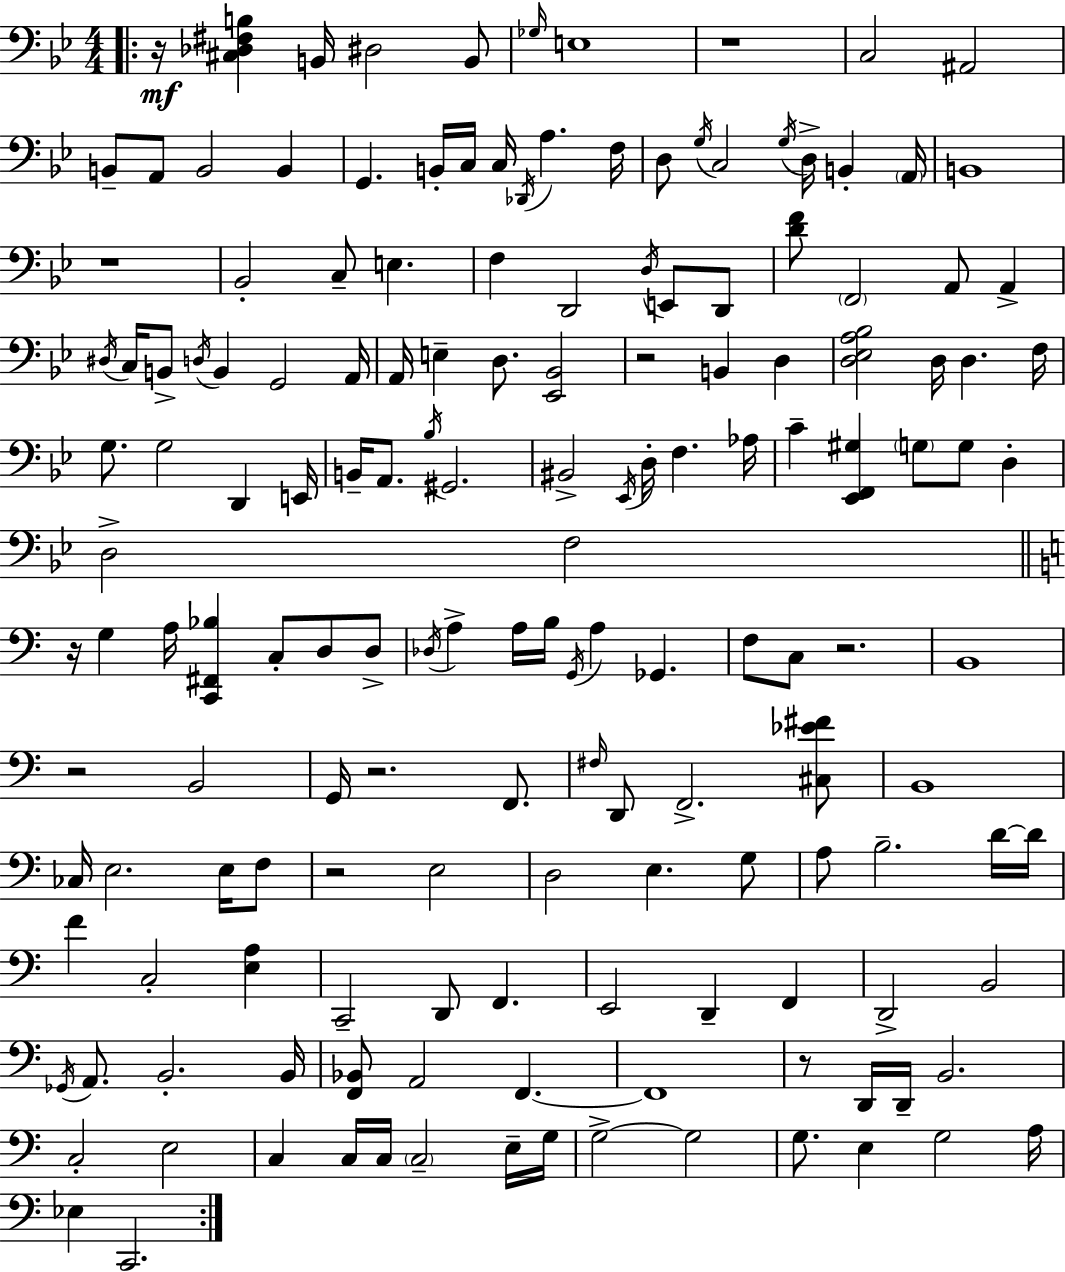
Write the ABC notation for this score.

X:1
T:
M:4/4
L:1/8
K:Bb clef=bass
|: !mf!z/2 [^C,_D,^F,=B,]2 =B,,/2 ^D,4 =B,, | {_G,/2} =E,8 | z8 | C,4 ^A,,4 |
!tenuto!=B,, A,, =B,,4 =B,,2 | G,,3 .=B,,/2 C,/2 C,/2 {/_D,,/2} A,3 F,/2 | D, {/G,/2} C,4 {/G,/2} !accent!D,/2 .=B,,2 A,,/2 | =B,,8 |
z8 | .B,,4 !tenuto!C, =E,3 | F,2 D,,4 {/D,/2} =E,, D,, | [DF] F,,4 A,, !accent!A,,2 |
{/^D,/2} C,/2 !accent!=B,, {/=D,/2} =B,,2 G,,4 A,,/2 | A,,/2 !tenuto!=E,2 D,3/2 [_E,,B,,]4 | z4 =B,,2 D,2 | [D,E,A,B,]4 D,/2 D,3 F,/2 |
G,3/2 G,4 D,,2 =E,,/2 | !tenuto!=B,,/2 A,,3/2 {/_B,/2} ^G,,6 | !accent!^B,,4 {/E,,/2} .D,/2 F,3 _A,/2 | !tenuto!C2 [E,,F,,^G,]2 =G, =G, .D,2 |
!accent!D,4 F,4 ||
K:Am clef=bass
z/2 G,2 A,/2 [C,,^F,,_B,]2 .C, D, !accent!D, | {/_D,/2} !accent!A,2 A,/2 B,/2 {/G,,/2} A,2 _G,,3 | F, C, z6 | B,,8 |
z4 B,,4 | G,,/2 z6 F,,3/2 | {^F,/2} D,, !accent!=F,,6 [^C,_E^F] | B,,8 |
_C,/2 E,6 E,/2 F, | z4 E,4 | D,4 E,3 G, | A, !tenuto!B,6 D/2- D/2 |
F2 .C,4 [E,A,]2 | !tenuto!C,,4 D,, F,,3 | E,,4 !tenuto!D,,2 F,,2 | !accent!D,,4 B,,4 |
{/_G,,/2} A,,3/2 .B,,6 B,,/2 | [F,,_B,,] A,,4 F,,3- | F,,8 | z D,,/2 !tenuto!D,,/2 B,,6 |
.C,4 E,4 | C,2 C,/2 C,/2 !tenuto!C,4 !tenuto!E,/2 G,/2 | !accent!G,4- G,4 | G,3/2 E,2 G,4 A,/2 |
_E,2 C,,6 :|